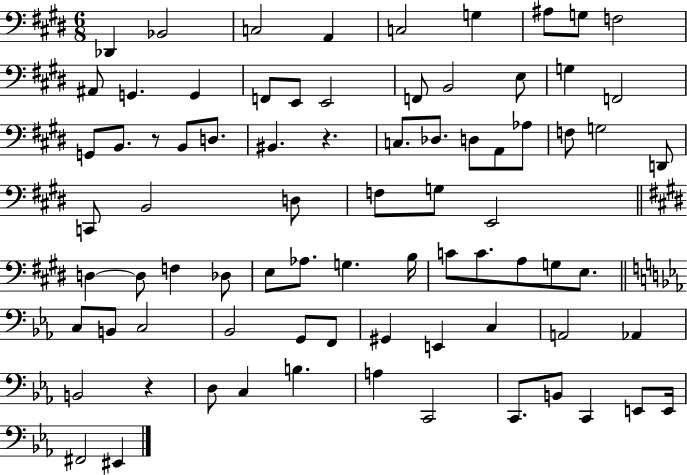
{
  \clef bass
  \numericTimeSignature
  \time 6/8
  \key e \major
  des,4 bes,2 | c2 a,4 | c2 g4 | ais8 g8 f2 | \break ais,8 g,4. g,4 | f,8 e,8 e,2 | f,8 b,2 e8 | g4 f,2 | \break g,8 b,8. r8 b,8 d8. | bis,4. r4. | c8. des8. d8 a,8 aes8 | f8 g2 d,8 | \break c,8 b,2 d8 | f8 g8 e,2 | \bar "||" \break \key e \major d4~ d8 f4 des8 | e8 aes8. g4. b16 | c'8 c'8. a8 g8 e8. | \bar "||" \break \key ees \major c8 b,8 c2 | bes,2 g,8 f,8 | gis,4 e,4 c4 | a,2 aes,4 | \break b,2 r4 | d8 c4 b4. | a4 c,2 | c,8. b,8 c,4 e,8 e,16 | \break fis,2 eis,4 | \bar "|."
}